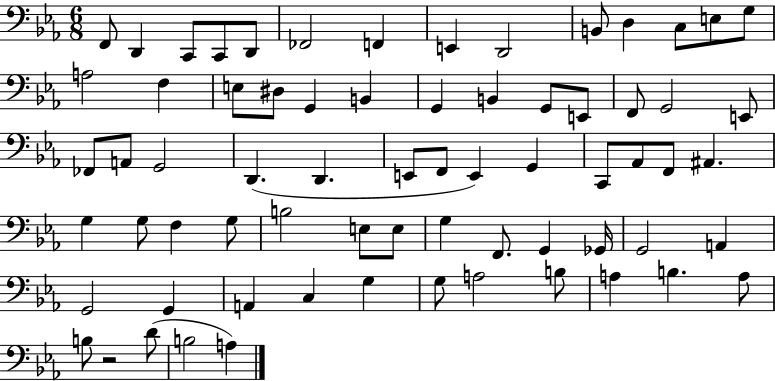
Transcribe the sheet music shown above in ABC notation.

X:1
T:
M:6/8
L:1/8
K:Eb clef=bass
F,, D,,2 C,, C,, D,, | _F,,4 =F,,2 | =E,,2 D,,4 | =B,, D,2 C, =E, G, |
=A,4 F,2 | =E, ^D, G,,2 =B,,2 | G,,2 =B,,2 G,, =E,, | F,, G,,4 =E,, |
_F,, =A,, G,,4 | (D,,3 D,,3 | =E,, F,, =E,,2) G,,2 | C,, A,, F,, ^A,,3 |
G,2 G, F,2 G, | =B,4 =E, =E, | G,2 F,,3/2 G,,2 _G,,/2 | G,,4 =A,,2 |
G,,4 G,,2 | =A,,2 C,2 G,2 | G, =A,4 =B, | =A,2 =B,3 =A, |
=B, z4 (D | =B,4 =A,2) |]